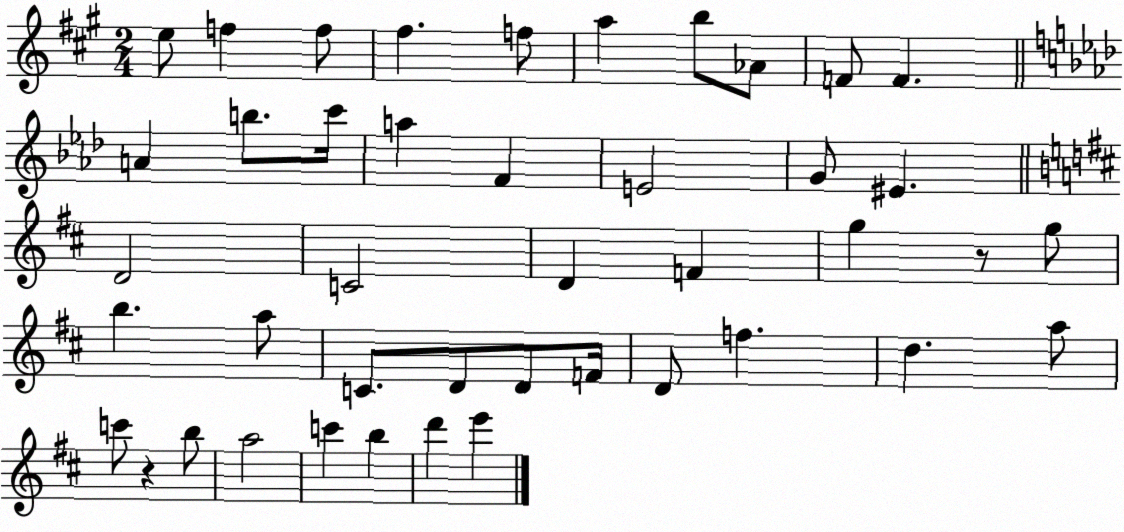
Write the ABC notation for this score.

X:1
T:
M:2/4
L:1/8
K:A
e =f2 =f | f3 =f | a2 b _A | =F =F3 ||
K:Ab
=A2 =b3/2 c'/2 | =a2 F2 | =E4 | G ^E3 ||
K:D
D4 | =C4 | D2 =F2 | g2 z g |
b3 a | =C3/2 D D =F/2 | D =f3 | d3 a |
=c' z2 b | a4 | =c'2 b2 | d'2 e'2 |]